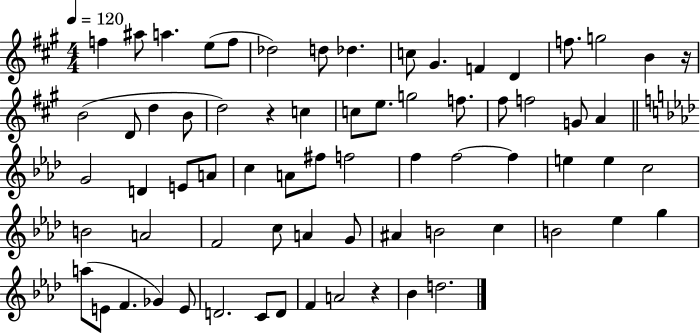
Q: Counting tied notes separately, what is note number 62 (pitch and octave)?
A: C4